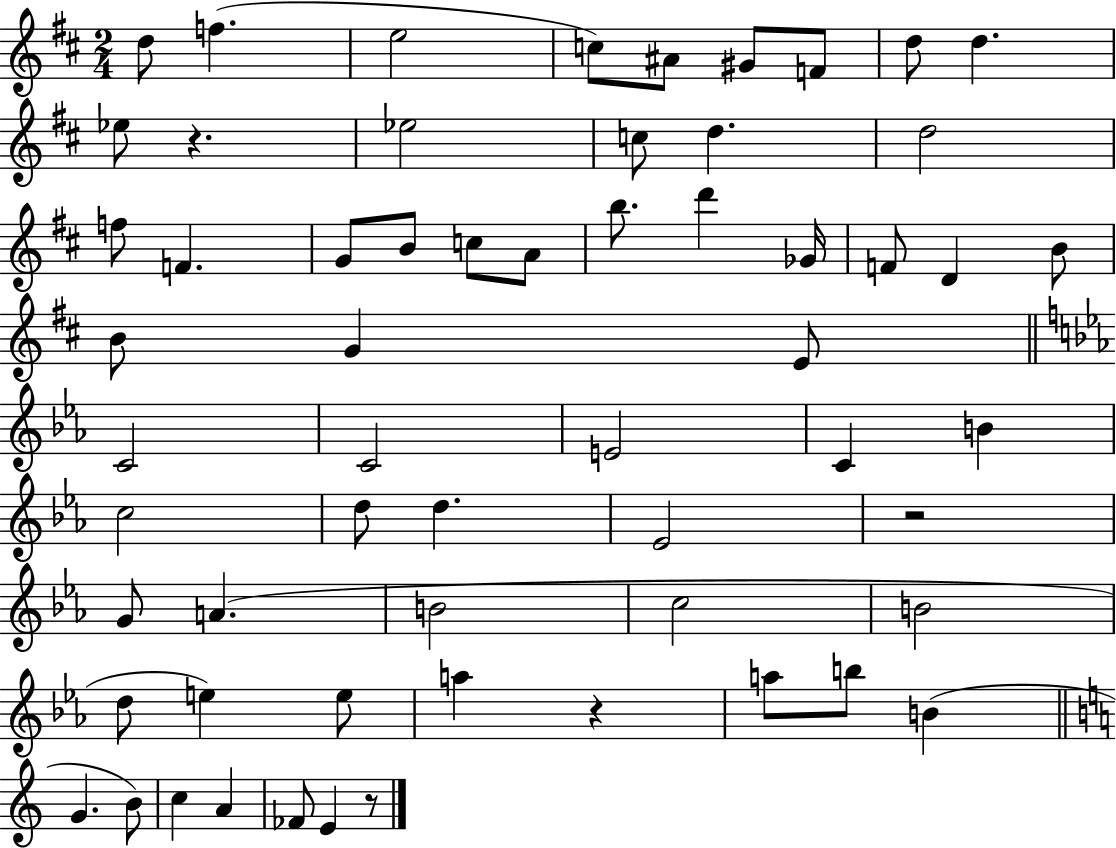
{
  \clef treble
  \numericTimeSignature
  \time 2/4
  \key d \major
  d''8 f''4.( | e''2 | c''8) ais'8 gis'8 f'8 | d''8 d''4. | \break ees''8 r4. | ees''2 | c''8 d''4. | d''2 | \break f''8 f'4. | g'8 b'8 c''8 a'8 | b''8. d'''4 ges'16 | f'8 d'4 b'8 | \break b'8 g'4 e'8 | \bar "||" \break \key ees \major c'2 | c'2 | e'2 | c'4 b'4 | \break c''2 | d''8 d''4. | ees'2 | r2 | \break g'8 a'4.( | b'2 | c''2 | b'2 | \break d''8 e''4) e''8 | a''4 r4 | a''8 b''8 b'4( | \bar "||" \break \key a \minor g'4. b'8) | c''4 a'4 | fes'8 e'4 r8 | \bar "|."
}